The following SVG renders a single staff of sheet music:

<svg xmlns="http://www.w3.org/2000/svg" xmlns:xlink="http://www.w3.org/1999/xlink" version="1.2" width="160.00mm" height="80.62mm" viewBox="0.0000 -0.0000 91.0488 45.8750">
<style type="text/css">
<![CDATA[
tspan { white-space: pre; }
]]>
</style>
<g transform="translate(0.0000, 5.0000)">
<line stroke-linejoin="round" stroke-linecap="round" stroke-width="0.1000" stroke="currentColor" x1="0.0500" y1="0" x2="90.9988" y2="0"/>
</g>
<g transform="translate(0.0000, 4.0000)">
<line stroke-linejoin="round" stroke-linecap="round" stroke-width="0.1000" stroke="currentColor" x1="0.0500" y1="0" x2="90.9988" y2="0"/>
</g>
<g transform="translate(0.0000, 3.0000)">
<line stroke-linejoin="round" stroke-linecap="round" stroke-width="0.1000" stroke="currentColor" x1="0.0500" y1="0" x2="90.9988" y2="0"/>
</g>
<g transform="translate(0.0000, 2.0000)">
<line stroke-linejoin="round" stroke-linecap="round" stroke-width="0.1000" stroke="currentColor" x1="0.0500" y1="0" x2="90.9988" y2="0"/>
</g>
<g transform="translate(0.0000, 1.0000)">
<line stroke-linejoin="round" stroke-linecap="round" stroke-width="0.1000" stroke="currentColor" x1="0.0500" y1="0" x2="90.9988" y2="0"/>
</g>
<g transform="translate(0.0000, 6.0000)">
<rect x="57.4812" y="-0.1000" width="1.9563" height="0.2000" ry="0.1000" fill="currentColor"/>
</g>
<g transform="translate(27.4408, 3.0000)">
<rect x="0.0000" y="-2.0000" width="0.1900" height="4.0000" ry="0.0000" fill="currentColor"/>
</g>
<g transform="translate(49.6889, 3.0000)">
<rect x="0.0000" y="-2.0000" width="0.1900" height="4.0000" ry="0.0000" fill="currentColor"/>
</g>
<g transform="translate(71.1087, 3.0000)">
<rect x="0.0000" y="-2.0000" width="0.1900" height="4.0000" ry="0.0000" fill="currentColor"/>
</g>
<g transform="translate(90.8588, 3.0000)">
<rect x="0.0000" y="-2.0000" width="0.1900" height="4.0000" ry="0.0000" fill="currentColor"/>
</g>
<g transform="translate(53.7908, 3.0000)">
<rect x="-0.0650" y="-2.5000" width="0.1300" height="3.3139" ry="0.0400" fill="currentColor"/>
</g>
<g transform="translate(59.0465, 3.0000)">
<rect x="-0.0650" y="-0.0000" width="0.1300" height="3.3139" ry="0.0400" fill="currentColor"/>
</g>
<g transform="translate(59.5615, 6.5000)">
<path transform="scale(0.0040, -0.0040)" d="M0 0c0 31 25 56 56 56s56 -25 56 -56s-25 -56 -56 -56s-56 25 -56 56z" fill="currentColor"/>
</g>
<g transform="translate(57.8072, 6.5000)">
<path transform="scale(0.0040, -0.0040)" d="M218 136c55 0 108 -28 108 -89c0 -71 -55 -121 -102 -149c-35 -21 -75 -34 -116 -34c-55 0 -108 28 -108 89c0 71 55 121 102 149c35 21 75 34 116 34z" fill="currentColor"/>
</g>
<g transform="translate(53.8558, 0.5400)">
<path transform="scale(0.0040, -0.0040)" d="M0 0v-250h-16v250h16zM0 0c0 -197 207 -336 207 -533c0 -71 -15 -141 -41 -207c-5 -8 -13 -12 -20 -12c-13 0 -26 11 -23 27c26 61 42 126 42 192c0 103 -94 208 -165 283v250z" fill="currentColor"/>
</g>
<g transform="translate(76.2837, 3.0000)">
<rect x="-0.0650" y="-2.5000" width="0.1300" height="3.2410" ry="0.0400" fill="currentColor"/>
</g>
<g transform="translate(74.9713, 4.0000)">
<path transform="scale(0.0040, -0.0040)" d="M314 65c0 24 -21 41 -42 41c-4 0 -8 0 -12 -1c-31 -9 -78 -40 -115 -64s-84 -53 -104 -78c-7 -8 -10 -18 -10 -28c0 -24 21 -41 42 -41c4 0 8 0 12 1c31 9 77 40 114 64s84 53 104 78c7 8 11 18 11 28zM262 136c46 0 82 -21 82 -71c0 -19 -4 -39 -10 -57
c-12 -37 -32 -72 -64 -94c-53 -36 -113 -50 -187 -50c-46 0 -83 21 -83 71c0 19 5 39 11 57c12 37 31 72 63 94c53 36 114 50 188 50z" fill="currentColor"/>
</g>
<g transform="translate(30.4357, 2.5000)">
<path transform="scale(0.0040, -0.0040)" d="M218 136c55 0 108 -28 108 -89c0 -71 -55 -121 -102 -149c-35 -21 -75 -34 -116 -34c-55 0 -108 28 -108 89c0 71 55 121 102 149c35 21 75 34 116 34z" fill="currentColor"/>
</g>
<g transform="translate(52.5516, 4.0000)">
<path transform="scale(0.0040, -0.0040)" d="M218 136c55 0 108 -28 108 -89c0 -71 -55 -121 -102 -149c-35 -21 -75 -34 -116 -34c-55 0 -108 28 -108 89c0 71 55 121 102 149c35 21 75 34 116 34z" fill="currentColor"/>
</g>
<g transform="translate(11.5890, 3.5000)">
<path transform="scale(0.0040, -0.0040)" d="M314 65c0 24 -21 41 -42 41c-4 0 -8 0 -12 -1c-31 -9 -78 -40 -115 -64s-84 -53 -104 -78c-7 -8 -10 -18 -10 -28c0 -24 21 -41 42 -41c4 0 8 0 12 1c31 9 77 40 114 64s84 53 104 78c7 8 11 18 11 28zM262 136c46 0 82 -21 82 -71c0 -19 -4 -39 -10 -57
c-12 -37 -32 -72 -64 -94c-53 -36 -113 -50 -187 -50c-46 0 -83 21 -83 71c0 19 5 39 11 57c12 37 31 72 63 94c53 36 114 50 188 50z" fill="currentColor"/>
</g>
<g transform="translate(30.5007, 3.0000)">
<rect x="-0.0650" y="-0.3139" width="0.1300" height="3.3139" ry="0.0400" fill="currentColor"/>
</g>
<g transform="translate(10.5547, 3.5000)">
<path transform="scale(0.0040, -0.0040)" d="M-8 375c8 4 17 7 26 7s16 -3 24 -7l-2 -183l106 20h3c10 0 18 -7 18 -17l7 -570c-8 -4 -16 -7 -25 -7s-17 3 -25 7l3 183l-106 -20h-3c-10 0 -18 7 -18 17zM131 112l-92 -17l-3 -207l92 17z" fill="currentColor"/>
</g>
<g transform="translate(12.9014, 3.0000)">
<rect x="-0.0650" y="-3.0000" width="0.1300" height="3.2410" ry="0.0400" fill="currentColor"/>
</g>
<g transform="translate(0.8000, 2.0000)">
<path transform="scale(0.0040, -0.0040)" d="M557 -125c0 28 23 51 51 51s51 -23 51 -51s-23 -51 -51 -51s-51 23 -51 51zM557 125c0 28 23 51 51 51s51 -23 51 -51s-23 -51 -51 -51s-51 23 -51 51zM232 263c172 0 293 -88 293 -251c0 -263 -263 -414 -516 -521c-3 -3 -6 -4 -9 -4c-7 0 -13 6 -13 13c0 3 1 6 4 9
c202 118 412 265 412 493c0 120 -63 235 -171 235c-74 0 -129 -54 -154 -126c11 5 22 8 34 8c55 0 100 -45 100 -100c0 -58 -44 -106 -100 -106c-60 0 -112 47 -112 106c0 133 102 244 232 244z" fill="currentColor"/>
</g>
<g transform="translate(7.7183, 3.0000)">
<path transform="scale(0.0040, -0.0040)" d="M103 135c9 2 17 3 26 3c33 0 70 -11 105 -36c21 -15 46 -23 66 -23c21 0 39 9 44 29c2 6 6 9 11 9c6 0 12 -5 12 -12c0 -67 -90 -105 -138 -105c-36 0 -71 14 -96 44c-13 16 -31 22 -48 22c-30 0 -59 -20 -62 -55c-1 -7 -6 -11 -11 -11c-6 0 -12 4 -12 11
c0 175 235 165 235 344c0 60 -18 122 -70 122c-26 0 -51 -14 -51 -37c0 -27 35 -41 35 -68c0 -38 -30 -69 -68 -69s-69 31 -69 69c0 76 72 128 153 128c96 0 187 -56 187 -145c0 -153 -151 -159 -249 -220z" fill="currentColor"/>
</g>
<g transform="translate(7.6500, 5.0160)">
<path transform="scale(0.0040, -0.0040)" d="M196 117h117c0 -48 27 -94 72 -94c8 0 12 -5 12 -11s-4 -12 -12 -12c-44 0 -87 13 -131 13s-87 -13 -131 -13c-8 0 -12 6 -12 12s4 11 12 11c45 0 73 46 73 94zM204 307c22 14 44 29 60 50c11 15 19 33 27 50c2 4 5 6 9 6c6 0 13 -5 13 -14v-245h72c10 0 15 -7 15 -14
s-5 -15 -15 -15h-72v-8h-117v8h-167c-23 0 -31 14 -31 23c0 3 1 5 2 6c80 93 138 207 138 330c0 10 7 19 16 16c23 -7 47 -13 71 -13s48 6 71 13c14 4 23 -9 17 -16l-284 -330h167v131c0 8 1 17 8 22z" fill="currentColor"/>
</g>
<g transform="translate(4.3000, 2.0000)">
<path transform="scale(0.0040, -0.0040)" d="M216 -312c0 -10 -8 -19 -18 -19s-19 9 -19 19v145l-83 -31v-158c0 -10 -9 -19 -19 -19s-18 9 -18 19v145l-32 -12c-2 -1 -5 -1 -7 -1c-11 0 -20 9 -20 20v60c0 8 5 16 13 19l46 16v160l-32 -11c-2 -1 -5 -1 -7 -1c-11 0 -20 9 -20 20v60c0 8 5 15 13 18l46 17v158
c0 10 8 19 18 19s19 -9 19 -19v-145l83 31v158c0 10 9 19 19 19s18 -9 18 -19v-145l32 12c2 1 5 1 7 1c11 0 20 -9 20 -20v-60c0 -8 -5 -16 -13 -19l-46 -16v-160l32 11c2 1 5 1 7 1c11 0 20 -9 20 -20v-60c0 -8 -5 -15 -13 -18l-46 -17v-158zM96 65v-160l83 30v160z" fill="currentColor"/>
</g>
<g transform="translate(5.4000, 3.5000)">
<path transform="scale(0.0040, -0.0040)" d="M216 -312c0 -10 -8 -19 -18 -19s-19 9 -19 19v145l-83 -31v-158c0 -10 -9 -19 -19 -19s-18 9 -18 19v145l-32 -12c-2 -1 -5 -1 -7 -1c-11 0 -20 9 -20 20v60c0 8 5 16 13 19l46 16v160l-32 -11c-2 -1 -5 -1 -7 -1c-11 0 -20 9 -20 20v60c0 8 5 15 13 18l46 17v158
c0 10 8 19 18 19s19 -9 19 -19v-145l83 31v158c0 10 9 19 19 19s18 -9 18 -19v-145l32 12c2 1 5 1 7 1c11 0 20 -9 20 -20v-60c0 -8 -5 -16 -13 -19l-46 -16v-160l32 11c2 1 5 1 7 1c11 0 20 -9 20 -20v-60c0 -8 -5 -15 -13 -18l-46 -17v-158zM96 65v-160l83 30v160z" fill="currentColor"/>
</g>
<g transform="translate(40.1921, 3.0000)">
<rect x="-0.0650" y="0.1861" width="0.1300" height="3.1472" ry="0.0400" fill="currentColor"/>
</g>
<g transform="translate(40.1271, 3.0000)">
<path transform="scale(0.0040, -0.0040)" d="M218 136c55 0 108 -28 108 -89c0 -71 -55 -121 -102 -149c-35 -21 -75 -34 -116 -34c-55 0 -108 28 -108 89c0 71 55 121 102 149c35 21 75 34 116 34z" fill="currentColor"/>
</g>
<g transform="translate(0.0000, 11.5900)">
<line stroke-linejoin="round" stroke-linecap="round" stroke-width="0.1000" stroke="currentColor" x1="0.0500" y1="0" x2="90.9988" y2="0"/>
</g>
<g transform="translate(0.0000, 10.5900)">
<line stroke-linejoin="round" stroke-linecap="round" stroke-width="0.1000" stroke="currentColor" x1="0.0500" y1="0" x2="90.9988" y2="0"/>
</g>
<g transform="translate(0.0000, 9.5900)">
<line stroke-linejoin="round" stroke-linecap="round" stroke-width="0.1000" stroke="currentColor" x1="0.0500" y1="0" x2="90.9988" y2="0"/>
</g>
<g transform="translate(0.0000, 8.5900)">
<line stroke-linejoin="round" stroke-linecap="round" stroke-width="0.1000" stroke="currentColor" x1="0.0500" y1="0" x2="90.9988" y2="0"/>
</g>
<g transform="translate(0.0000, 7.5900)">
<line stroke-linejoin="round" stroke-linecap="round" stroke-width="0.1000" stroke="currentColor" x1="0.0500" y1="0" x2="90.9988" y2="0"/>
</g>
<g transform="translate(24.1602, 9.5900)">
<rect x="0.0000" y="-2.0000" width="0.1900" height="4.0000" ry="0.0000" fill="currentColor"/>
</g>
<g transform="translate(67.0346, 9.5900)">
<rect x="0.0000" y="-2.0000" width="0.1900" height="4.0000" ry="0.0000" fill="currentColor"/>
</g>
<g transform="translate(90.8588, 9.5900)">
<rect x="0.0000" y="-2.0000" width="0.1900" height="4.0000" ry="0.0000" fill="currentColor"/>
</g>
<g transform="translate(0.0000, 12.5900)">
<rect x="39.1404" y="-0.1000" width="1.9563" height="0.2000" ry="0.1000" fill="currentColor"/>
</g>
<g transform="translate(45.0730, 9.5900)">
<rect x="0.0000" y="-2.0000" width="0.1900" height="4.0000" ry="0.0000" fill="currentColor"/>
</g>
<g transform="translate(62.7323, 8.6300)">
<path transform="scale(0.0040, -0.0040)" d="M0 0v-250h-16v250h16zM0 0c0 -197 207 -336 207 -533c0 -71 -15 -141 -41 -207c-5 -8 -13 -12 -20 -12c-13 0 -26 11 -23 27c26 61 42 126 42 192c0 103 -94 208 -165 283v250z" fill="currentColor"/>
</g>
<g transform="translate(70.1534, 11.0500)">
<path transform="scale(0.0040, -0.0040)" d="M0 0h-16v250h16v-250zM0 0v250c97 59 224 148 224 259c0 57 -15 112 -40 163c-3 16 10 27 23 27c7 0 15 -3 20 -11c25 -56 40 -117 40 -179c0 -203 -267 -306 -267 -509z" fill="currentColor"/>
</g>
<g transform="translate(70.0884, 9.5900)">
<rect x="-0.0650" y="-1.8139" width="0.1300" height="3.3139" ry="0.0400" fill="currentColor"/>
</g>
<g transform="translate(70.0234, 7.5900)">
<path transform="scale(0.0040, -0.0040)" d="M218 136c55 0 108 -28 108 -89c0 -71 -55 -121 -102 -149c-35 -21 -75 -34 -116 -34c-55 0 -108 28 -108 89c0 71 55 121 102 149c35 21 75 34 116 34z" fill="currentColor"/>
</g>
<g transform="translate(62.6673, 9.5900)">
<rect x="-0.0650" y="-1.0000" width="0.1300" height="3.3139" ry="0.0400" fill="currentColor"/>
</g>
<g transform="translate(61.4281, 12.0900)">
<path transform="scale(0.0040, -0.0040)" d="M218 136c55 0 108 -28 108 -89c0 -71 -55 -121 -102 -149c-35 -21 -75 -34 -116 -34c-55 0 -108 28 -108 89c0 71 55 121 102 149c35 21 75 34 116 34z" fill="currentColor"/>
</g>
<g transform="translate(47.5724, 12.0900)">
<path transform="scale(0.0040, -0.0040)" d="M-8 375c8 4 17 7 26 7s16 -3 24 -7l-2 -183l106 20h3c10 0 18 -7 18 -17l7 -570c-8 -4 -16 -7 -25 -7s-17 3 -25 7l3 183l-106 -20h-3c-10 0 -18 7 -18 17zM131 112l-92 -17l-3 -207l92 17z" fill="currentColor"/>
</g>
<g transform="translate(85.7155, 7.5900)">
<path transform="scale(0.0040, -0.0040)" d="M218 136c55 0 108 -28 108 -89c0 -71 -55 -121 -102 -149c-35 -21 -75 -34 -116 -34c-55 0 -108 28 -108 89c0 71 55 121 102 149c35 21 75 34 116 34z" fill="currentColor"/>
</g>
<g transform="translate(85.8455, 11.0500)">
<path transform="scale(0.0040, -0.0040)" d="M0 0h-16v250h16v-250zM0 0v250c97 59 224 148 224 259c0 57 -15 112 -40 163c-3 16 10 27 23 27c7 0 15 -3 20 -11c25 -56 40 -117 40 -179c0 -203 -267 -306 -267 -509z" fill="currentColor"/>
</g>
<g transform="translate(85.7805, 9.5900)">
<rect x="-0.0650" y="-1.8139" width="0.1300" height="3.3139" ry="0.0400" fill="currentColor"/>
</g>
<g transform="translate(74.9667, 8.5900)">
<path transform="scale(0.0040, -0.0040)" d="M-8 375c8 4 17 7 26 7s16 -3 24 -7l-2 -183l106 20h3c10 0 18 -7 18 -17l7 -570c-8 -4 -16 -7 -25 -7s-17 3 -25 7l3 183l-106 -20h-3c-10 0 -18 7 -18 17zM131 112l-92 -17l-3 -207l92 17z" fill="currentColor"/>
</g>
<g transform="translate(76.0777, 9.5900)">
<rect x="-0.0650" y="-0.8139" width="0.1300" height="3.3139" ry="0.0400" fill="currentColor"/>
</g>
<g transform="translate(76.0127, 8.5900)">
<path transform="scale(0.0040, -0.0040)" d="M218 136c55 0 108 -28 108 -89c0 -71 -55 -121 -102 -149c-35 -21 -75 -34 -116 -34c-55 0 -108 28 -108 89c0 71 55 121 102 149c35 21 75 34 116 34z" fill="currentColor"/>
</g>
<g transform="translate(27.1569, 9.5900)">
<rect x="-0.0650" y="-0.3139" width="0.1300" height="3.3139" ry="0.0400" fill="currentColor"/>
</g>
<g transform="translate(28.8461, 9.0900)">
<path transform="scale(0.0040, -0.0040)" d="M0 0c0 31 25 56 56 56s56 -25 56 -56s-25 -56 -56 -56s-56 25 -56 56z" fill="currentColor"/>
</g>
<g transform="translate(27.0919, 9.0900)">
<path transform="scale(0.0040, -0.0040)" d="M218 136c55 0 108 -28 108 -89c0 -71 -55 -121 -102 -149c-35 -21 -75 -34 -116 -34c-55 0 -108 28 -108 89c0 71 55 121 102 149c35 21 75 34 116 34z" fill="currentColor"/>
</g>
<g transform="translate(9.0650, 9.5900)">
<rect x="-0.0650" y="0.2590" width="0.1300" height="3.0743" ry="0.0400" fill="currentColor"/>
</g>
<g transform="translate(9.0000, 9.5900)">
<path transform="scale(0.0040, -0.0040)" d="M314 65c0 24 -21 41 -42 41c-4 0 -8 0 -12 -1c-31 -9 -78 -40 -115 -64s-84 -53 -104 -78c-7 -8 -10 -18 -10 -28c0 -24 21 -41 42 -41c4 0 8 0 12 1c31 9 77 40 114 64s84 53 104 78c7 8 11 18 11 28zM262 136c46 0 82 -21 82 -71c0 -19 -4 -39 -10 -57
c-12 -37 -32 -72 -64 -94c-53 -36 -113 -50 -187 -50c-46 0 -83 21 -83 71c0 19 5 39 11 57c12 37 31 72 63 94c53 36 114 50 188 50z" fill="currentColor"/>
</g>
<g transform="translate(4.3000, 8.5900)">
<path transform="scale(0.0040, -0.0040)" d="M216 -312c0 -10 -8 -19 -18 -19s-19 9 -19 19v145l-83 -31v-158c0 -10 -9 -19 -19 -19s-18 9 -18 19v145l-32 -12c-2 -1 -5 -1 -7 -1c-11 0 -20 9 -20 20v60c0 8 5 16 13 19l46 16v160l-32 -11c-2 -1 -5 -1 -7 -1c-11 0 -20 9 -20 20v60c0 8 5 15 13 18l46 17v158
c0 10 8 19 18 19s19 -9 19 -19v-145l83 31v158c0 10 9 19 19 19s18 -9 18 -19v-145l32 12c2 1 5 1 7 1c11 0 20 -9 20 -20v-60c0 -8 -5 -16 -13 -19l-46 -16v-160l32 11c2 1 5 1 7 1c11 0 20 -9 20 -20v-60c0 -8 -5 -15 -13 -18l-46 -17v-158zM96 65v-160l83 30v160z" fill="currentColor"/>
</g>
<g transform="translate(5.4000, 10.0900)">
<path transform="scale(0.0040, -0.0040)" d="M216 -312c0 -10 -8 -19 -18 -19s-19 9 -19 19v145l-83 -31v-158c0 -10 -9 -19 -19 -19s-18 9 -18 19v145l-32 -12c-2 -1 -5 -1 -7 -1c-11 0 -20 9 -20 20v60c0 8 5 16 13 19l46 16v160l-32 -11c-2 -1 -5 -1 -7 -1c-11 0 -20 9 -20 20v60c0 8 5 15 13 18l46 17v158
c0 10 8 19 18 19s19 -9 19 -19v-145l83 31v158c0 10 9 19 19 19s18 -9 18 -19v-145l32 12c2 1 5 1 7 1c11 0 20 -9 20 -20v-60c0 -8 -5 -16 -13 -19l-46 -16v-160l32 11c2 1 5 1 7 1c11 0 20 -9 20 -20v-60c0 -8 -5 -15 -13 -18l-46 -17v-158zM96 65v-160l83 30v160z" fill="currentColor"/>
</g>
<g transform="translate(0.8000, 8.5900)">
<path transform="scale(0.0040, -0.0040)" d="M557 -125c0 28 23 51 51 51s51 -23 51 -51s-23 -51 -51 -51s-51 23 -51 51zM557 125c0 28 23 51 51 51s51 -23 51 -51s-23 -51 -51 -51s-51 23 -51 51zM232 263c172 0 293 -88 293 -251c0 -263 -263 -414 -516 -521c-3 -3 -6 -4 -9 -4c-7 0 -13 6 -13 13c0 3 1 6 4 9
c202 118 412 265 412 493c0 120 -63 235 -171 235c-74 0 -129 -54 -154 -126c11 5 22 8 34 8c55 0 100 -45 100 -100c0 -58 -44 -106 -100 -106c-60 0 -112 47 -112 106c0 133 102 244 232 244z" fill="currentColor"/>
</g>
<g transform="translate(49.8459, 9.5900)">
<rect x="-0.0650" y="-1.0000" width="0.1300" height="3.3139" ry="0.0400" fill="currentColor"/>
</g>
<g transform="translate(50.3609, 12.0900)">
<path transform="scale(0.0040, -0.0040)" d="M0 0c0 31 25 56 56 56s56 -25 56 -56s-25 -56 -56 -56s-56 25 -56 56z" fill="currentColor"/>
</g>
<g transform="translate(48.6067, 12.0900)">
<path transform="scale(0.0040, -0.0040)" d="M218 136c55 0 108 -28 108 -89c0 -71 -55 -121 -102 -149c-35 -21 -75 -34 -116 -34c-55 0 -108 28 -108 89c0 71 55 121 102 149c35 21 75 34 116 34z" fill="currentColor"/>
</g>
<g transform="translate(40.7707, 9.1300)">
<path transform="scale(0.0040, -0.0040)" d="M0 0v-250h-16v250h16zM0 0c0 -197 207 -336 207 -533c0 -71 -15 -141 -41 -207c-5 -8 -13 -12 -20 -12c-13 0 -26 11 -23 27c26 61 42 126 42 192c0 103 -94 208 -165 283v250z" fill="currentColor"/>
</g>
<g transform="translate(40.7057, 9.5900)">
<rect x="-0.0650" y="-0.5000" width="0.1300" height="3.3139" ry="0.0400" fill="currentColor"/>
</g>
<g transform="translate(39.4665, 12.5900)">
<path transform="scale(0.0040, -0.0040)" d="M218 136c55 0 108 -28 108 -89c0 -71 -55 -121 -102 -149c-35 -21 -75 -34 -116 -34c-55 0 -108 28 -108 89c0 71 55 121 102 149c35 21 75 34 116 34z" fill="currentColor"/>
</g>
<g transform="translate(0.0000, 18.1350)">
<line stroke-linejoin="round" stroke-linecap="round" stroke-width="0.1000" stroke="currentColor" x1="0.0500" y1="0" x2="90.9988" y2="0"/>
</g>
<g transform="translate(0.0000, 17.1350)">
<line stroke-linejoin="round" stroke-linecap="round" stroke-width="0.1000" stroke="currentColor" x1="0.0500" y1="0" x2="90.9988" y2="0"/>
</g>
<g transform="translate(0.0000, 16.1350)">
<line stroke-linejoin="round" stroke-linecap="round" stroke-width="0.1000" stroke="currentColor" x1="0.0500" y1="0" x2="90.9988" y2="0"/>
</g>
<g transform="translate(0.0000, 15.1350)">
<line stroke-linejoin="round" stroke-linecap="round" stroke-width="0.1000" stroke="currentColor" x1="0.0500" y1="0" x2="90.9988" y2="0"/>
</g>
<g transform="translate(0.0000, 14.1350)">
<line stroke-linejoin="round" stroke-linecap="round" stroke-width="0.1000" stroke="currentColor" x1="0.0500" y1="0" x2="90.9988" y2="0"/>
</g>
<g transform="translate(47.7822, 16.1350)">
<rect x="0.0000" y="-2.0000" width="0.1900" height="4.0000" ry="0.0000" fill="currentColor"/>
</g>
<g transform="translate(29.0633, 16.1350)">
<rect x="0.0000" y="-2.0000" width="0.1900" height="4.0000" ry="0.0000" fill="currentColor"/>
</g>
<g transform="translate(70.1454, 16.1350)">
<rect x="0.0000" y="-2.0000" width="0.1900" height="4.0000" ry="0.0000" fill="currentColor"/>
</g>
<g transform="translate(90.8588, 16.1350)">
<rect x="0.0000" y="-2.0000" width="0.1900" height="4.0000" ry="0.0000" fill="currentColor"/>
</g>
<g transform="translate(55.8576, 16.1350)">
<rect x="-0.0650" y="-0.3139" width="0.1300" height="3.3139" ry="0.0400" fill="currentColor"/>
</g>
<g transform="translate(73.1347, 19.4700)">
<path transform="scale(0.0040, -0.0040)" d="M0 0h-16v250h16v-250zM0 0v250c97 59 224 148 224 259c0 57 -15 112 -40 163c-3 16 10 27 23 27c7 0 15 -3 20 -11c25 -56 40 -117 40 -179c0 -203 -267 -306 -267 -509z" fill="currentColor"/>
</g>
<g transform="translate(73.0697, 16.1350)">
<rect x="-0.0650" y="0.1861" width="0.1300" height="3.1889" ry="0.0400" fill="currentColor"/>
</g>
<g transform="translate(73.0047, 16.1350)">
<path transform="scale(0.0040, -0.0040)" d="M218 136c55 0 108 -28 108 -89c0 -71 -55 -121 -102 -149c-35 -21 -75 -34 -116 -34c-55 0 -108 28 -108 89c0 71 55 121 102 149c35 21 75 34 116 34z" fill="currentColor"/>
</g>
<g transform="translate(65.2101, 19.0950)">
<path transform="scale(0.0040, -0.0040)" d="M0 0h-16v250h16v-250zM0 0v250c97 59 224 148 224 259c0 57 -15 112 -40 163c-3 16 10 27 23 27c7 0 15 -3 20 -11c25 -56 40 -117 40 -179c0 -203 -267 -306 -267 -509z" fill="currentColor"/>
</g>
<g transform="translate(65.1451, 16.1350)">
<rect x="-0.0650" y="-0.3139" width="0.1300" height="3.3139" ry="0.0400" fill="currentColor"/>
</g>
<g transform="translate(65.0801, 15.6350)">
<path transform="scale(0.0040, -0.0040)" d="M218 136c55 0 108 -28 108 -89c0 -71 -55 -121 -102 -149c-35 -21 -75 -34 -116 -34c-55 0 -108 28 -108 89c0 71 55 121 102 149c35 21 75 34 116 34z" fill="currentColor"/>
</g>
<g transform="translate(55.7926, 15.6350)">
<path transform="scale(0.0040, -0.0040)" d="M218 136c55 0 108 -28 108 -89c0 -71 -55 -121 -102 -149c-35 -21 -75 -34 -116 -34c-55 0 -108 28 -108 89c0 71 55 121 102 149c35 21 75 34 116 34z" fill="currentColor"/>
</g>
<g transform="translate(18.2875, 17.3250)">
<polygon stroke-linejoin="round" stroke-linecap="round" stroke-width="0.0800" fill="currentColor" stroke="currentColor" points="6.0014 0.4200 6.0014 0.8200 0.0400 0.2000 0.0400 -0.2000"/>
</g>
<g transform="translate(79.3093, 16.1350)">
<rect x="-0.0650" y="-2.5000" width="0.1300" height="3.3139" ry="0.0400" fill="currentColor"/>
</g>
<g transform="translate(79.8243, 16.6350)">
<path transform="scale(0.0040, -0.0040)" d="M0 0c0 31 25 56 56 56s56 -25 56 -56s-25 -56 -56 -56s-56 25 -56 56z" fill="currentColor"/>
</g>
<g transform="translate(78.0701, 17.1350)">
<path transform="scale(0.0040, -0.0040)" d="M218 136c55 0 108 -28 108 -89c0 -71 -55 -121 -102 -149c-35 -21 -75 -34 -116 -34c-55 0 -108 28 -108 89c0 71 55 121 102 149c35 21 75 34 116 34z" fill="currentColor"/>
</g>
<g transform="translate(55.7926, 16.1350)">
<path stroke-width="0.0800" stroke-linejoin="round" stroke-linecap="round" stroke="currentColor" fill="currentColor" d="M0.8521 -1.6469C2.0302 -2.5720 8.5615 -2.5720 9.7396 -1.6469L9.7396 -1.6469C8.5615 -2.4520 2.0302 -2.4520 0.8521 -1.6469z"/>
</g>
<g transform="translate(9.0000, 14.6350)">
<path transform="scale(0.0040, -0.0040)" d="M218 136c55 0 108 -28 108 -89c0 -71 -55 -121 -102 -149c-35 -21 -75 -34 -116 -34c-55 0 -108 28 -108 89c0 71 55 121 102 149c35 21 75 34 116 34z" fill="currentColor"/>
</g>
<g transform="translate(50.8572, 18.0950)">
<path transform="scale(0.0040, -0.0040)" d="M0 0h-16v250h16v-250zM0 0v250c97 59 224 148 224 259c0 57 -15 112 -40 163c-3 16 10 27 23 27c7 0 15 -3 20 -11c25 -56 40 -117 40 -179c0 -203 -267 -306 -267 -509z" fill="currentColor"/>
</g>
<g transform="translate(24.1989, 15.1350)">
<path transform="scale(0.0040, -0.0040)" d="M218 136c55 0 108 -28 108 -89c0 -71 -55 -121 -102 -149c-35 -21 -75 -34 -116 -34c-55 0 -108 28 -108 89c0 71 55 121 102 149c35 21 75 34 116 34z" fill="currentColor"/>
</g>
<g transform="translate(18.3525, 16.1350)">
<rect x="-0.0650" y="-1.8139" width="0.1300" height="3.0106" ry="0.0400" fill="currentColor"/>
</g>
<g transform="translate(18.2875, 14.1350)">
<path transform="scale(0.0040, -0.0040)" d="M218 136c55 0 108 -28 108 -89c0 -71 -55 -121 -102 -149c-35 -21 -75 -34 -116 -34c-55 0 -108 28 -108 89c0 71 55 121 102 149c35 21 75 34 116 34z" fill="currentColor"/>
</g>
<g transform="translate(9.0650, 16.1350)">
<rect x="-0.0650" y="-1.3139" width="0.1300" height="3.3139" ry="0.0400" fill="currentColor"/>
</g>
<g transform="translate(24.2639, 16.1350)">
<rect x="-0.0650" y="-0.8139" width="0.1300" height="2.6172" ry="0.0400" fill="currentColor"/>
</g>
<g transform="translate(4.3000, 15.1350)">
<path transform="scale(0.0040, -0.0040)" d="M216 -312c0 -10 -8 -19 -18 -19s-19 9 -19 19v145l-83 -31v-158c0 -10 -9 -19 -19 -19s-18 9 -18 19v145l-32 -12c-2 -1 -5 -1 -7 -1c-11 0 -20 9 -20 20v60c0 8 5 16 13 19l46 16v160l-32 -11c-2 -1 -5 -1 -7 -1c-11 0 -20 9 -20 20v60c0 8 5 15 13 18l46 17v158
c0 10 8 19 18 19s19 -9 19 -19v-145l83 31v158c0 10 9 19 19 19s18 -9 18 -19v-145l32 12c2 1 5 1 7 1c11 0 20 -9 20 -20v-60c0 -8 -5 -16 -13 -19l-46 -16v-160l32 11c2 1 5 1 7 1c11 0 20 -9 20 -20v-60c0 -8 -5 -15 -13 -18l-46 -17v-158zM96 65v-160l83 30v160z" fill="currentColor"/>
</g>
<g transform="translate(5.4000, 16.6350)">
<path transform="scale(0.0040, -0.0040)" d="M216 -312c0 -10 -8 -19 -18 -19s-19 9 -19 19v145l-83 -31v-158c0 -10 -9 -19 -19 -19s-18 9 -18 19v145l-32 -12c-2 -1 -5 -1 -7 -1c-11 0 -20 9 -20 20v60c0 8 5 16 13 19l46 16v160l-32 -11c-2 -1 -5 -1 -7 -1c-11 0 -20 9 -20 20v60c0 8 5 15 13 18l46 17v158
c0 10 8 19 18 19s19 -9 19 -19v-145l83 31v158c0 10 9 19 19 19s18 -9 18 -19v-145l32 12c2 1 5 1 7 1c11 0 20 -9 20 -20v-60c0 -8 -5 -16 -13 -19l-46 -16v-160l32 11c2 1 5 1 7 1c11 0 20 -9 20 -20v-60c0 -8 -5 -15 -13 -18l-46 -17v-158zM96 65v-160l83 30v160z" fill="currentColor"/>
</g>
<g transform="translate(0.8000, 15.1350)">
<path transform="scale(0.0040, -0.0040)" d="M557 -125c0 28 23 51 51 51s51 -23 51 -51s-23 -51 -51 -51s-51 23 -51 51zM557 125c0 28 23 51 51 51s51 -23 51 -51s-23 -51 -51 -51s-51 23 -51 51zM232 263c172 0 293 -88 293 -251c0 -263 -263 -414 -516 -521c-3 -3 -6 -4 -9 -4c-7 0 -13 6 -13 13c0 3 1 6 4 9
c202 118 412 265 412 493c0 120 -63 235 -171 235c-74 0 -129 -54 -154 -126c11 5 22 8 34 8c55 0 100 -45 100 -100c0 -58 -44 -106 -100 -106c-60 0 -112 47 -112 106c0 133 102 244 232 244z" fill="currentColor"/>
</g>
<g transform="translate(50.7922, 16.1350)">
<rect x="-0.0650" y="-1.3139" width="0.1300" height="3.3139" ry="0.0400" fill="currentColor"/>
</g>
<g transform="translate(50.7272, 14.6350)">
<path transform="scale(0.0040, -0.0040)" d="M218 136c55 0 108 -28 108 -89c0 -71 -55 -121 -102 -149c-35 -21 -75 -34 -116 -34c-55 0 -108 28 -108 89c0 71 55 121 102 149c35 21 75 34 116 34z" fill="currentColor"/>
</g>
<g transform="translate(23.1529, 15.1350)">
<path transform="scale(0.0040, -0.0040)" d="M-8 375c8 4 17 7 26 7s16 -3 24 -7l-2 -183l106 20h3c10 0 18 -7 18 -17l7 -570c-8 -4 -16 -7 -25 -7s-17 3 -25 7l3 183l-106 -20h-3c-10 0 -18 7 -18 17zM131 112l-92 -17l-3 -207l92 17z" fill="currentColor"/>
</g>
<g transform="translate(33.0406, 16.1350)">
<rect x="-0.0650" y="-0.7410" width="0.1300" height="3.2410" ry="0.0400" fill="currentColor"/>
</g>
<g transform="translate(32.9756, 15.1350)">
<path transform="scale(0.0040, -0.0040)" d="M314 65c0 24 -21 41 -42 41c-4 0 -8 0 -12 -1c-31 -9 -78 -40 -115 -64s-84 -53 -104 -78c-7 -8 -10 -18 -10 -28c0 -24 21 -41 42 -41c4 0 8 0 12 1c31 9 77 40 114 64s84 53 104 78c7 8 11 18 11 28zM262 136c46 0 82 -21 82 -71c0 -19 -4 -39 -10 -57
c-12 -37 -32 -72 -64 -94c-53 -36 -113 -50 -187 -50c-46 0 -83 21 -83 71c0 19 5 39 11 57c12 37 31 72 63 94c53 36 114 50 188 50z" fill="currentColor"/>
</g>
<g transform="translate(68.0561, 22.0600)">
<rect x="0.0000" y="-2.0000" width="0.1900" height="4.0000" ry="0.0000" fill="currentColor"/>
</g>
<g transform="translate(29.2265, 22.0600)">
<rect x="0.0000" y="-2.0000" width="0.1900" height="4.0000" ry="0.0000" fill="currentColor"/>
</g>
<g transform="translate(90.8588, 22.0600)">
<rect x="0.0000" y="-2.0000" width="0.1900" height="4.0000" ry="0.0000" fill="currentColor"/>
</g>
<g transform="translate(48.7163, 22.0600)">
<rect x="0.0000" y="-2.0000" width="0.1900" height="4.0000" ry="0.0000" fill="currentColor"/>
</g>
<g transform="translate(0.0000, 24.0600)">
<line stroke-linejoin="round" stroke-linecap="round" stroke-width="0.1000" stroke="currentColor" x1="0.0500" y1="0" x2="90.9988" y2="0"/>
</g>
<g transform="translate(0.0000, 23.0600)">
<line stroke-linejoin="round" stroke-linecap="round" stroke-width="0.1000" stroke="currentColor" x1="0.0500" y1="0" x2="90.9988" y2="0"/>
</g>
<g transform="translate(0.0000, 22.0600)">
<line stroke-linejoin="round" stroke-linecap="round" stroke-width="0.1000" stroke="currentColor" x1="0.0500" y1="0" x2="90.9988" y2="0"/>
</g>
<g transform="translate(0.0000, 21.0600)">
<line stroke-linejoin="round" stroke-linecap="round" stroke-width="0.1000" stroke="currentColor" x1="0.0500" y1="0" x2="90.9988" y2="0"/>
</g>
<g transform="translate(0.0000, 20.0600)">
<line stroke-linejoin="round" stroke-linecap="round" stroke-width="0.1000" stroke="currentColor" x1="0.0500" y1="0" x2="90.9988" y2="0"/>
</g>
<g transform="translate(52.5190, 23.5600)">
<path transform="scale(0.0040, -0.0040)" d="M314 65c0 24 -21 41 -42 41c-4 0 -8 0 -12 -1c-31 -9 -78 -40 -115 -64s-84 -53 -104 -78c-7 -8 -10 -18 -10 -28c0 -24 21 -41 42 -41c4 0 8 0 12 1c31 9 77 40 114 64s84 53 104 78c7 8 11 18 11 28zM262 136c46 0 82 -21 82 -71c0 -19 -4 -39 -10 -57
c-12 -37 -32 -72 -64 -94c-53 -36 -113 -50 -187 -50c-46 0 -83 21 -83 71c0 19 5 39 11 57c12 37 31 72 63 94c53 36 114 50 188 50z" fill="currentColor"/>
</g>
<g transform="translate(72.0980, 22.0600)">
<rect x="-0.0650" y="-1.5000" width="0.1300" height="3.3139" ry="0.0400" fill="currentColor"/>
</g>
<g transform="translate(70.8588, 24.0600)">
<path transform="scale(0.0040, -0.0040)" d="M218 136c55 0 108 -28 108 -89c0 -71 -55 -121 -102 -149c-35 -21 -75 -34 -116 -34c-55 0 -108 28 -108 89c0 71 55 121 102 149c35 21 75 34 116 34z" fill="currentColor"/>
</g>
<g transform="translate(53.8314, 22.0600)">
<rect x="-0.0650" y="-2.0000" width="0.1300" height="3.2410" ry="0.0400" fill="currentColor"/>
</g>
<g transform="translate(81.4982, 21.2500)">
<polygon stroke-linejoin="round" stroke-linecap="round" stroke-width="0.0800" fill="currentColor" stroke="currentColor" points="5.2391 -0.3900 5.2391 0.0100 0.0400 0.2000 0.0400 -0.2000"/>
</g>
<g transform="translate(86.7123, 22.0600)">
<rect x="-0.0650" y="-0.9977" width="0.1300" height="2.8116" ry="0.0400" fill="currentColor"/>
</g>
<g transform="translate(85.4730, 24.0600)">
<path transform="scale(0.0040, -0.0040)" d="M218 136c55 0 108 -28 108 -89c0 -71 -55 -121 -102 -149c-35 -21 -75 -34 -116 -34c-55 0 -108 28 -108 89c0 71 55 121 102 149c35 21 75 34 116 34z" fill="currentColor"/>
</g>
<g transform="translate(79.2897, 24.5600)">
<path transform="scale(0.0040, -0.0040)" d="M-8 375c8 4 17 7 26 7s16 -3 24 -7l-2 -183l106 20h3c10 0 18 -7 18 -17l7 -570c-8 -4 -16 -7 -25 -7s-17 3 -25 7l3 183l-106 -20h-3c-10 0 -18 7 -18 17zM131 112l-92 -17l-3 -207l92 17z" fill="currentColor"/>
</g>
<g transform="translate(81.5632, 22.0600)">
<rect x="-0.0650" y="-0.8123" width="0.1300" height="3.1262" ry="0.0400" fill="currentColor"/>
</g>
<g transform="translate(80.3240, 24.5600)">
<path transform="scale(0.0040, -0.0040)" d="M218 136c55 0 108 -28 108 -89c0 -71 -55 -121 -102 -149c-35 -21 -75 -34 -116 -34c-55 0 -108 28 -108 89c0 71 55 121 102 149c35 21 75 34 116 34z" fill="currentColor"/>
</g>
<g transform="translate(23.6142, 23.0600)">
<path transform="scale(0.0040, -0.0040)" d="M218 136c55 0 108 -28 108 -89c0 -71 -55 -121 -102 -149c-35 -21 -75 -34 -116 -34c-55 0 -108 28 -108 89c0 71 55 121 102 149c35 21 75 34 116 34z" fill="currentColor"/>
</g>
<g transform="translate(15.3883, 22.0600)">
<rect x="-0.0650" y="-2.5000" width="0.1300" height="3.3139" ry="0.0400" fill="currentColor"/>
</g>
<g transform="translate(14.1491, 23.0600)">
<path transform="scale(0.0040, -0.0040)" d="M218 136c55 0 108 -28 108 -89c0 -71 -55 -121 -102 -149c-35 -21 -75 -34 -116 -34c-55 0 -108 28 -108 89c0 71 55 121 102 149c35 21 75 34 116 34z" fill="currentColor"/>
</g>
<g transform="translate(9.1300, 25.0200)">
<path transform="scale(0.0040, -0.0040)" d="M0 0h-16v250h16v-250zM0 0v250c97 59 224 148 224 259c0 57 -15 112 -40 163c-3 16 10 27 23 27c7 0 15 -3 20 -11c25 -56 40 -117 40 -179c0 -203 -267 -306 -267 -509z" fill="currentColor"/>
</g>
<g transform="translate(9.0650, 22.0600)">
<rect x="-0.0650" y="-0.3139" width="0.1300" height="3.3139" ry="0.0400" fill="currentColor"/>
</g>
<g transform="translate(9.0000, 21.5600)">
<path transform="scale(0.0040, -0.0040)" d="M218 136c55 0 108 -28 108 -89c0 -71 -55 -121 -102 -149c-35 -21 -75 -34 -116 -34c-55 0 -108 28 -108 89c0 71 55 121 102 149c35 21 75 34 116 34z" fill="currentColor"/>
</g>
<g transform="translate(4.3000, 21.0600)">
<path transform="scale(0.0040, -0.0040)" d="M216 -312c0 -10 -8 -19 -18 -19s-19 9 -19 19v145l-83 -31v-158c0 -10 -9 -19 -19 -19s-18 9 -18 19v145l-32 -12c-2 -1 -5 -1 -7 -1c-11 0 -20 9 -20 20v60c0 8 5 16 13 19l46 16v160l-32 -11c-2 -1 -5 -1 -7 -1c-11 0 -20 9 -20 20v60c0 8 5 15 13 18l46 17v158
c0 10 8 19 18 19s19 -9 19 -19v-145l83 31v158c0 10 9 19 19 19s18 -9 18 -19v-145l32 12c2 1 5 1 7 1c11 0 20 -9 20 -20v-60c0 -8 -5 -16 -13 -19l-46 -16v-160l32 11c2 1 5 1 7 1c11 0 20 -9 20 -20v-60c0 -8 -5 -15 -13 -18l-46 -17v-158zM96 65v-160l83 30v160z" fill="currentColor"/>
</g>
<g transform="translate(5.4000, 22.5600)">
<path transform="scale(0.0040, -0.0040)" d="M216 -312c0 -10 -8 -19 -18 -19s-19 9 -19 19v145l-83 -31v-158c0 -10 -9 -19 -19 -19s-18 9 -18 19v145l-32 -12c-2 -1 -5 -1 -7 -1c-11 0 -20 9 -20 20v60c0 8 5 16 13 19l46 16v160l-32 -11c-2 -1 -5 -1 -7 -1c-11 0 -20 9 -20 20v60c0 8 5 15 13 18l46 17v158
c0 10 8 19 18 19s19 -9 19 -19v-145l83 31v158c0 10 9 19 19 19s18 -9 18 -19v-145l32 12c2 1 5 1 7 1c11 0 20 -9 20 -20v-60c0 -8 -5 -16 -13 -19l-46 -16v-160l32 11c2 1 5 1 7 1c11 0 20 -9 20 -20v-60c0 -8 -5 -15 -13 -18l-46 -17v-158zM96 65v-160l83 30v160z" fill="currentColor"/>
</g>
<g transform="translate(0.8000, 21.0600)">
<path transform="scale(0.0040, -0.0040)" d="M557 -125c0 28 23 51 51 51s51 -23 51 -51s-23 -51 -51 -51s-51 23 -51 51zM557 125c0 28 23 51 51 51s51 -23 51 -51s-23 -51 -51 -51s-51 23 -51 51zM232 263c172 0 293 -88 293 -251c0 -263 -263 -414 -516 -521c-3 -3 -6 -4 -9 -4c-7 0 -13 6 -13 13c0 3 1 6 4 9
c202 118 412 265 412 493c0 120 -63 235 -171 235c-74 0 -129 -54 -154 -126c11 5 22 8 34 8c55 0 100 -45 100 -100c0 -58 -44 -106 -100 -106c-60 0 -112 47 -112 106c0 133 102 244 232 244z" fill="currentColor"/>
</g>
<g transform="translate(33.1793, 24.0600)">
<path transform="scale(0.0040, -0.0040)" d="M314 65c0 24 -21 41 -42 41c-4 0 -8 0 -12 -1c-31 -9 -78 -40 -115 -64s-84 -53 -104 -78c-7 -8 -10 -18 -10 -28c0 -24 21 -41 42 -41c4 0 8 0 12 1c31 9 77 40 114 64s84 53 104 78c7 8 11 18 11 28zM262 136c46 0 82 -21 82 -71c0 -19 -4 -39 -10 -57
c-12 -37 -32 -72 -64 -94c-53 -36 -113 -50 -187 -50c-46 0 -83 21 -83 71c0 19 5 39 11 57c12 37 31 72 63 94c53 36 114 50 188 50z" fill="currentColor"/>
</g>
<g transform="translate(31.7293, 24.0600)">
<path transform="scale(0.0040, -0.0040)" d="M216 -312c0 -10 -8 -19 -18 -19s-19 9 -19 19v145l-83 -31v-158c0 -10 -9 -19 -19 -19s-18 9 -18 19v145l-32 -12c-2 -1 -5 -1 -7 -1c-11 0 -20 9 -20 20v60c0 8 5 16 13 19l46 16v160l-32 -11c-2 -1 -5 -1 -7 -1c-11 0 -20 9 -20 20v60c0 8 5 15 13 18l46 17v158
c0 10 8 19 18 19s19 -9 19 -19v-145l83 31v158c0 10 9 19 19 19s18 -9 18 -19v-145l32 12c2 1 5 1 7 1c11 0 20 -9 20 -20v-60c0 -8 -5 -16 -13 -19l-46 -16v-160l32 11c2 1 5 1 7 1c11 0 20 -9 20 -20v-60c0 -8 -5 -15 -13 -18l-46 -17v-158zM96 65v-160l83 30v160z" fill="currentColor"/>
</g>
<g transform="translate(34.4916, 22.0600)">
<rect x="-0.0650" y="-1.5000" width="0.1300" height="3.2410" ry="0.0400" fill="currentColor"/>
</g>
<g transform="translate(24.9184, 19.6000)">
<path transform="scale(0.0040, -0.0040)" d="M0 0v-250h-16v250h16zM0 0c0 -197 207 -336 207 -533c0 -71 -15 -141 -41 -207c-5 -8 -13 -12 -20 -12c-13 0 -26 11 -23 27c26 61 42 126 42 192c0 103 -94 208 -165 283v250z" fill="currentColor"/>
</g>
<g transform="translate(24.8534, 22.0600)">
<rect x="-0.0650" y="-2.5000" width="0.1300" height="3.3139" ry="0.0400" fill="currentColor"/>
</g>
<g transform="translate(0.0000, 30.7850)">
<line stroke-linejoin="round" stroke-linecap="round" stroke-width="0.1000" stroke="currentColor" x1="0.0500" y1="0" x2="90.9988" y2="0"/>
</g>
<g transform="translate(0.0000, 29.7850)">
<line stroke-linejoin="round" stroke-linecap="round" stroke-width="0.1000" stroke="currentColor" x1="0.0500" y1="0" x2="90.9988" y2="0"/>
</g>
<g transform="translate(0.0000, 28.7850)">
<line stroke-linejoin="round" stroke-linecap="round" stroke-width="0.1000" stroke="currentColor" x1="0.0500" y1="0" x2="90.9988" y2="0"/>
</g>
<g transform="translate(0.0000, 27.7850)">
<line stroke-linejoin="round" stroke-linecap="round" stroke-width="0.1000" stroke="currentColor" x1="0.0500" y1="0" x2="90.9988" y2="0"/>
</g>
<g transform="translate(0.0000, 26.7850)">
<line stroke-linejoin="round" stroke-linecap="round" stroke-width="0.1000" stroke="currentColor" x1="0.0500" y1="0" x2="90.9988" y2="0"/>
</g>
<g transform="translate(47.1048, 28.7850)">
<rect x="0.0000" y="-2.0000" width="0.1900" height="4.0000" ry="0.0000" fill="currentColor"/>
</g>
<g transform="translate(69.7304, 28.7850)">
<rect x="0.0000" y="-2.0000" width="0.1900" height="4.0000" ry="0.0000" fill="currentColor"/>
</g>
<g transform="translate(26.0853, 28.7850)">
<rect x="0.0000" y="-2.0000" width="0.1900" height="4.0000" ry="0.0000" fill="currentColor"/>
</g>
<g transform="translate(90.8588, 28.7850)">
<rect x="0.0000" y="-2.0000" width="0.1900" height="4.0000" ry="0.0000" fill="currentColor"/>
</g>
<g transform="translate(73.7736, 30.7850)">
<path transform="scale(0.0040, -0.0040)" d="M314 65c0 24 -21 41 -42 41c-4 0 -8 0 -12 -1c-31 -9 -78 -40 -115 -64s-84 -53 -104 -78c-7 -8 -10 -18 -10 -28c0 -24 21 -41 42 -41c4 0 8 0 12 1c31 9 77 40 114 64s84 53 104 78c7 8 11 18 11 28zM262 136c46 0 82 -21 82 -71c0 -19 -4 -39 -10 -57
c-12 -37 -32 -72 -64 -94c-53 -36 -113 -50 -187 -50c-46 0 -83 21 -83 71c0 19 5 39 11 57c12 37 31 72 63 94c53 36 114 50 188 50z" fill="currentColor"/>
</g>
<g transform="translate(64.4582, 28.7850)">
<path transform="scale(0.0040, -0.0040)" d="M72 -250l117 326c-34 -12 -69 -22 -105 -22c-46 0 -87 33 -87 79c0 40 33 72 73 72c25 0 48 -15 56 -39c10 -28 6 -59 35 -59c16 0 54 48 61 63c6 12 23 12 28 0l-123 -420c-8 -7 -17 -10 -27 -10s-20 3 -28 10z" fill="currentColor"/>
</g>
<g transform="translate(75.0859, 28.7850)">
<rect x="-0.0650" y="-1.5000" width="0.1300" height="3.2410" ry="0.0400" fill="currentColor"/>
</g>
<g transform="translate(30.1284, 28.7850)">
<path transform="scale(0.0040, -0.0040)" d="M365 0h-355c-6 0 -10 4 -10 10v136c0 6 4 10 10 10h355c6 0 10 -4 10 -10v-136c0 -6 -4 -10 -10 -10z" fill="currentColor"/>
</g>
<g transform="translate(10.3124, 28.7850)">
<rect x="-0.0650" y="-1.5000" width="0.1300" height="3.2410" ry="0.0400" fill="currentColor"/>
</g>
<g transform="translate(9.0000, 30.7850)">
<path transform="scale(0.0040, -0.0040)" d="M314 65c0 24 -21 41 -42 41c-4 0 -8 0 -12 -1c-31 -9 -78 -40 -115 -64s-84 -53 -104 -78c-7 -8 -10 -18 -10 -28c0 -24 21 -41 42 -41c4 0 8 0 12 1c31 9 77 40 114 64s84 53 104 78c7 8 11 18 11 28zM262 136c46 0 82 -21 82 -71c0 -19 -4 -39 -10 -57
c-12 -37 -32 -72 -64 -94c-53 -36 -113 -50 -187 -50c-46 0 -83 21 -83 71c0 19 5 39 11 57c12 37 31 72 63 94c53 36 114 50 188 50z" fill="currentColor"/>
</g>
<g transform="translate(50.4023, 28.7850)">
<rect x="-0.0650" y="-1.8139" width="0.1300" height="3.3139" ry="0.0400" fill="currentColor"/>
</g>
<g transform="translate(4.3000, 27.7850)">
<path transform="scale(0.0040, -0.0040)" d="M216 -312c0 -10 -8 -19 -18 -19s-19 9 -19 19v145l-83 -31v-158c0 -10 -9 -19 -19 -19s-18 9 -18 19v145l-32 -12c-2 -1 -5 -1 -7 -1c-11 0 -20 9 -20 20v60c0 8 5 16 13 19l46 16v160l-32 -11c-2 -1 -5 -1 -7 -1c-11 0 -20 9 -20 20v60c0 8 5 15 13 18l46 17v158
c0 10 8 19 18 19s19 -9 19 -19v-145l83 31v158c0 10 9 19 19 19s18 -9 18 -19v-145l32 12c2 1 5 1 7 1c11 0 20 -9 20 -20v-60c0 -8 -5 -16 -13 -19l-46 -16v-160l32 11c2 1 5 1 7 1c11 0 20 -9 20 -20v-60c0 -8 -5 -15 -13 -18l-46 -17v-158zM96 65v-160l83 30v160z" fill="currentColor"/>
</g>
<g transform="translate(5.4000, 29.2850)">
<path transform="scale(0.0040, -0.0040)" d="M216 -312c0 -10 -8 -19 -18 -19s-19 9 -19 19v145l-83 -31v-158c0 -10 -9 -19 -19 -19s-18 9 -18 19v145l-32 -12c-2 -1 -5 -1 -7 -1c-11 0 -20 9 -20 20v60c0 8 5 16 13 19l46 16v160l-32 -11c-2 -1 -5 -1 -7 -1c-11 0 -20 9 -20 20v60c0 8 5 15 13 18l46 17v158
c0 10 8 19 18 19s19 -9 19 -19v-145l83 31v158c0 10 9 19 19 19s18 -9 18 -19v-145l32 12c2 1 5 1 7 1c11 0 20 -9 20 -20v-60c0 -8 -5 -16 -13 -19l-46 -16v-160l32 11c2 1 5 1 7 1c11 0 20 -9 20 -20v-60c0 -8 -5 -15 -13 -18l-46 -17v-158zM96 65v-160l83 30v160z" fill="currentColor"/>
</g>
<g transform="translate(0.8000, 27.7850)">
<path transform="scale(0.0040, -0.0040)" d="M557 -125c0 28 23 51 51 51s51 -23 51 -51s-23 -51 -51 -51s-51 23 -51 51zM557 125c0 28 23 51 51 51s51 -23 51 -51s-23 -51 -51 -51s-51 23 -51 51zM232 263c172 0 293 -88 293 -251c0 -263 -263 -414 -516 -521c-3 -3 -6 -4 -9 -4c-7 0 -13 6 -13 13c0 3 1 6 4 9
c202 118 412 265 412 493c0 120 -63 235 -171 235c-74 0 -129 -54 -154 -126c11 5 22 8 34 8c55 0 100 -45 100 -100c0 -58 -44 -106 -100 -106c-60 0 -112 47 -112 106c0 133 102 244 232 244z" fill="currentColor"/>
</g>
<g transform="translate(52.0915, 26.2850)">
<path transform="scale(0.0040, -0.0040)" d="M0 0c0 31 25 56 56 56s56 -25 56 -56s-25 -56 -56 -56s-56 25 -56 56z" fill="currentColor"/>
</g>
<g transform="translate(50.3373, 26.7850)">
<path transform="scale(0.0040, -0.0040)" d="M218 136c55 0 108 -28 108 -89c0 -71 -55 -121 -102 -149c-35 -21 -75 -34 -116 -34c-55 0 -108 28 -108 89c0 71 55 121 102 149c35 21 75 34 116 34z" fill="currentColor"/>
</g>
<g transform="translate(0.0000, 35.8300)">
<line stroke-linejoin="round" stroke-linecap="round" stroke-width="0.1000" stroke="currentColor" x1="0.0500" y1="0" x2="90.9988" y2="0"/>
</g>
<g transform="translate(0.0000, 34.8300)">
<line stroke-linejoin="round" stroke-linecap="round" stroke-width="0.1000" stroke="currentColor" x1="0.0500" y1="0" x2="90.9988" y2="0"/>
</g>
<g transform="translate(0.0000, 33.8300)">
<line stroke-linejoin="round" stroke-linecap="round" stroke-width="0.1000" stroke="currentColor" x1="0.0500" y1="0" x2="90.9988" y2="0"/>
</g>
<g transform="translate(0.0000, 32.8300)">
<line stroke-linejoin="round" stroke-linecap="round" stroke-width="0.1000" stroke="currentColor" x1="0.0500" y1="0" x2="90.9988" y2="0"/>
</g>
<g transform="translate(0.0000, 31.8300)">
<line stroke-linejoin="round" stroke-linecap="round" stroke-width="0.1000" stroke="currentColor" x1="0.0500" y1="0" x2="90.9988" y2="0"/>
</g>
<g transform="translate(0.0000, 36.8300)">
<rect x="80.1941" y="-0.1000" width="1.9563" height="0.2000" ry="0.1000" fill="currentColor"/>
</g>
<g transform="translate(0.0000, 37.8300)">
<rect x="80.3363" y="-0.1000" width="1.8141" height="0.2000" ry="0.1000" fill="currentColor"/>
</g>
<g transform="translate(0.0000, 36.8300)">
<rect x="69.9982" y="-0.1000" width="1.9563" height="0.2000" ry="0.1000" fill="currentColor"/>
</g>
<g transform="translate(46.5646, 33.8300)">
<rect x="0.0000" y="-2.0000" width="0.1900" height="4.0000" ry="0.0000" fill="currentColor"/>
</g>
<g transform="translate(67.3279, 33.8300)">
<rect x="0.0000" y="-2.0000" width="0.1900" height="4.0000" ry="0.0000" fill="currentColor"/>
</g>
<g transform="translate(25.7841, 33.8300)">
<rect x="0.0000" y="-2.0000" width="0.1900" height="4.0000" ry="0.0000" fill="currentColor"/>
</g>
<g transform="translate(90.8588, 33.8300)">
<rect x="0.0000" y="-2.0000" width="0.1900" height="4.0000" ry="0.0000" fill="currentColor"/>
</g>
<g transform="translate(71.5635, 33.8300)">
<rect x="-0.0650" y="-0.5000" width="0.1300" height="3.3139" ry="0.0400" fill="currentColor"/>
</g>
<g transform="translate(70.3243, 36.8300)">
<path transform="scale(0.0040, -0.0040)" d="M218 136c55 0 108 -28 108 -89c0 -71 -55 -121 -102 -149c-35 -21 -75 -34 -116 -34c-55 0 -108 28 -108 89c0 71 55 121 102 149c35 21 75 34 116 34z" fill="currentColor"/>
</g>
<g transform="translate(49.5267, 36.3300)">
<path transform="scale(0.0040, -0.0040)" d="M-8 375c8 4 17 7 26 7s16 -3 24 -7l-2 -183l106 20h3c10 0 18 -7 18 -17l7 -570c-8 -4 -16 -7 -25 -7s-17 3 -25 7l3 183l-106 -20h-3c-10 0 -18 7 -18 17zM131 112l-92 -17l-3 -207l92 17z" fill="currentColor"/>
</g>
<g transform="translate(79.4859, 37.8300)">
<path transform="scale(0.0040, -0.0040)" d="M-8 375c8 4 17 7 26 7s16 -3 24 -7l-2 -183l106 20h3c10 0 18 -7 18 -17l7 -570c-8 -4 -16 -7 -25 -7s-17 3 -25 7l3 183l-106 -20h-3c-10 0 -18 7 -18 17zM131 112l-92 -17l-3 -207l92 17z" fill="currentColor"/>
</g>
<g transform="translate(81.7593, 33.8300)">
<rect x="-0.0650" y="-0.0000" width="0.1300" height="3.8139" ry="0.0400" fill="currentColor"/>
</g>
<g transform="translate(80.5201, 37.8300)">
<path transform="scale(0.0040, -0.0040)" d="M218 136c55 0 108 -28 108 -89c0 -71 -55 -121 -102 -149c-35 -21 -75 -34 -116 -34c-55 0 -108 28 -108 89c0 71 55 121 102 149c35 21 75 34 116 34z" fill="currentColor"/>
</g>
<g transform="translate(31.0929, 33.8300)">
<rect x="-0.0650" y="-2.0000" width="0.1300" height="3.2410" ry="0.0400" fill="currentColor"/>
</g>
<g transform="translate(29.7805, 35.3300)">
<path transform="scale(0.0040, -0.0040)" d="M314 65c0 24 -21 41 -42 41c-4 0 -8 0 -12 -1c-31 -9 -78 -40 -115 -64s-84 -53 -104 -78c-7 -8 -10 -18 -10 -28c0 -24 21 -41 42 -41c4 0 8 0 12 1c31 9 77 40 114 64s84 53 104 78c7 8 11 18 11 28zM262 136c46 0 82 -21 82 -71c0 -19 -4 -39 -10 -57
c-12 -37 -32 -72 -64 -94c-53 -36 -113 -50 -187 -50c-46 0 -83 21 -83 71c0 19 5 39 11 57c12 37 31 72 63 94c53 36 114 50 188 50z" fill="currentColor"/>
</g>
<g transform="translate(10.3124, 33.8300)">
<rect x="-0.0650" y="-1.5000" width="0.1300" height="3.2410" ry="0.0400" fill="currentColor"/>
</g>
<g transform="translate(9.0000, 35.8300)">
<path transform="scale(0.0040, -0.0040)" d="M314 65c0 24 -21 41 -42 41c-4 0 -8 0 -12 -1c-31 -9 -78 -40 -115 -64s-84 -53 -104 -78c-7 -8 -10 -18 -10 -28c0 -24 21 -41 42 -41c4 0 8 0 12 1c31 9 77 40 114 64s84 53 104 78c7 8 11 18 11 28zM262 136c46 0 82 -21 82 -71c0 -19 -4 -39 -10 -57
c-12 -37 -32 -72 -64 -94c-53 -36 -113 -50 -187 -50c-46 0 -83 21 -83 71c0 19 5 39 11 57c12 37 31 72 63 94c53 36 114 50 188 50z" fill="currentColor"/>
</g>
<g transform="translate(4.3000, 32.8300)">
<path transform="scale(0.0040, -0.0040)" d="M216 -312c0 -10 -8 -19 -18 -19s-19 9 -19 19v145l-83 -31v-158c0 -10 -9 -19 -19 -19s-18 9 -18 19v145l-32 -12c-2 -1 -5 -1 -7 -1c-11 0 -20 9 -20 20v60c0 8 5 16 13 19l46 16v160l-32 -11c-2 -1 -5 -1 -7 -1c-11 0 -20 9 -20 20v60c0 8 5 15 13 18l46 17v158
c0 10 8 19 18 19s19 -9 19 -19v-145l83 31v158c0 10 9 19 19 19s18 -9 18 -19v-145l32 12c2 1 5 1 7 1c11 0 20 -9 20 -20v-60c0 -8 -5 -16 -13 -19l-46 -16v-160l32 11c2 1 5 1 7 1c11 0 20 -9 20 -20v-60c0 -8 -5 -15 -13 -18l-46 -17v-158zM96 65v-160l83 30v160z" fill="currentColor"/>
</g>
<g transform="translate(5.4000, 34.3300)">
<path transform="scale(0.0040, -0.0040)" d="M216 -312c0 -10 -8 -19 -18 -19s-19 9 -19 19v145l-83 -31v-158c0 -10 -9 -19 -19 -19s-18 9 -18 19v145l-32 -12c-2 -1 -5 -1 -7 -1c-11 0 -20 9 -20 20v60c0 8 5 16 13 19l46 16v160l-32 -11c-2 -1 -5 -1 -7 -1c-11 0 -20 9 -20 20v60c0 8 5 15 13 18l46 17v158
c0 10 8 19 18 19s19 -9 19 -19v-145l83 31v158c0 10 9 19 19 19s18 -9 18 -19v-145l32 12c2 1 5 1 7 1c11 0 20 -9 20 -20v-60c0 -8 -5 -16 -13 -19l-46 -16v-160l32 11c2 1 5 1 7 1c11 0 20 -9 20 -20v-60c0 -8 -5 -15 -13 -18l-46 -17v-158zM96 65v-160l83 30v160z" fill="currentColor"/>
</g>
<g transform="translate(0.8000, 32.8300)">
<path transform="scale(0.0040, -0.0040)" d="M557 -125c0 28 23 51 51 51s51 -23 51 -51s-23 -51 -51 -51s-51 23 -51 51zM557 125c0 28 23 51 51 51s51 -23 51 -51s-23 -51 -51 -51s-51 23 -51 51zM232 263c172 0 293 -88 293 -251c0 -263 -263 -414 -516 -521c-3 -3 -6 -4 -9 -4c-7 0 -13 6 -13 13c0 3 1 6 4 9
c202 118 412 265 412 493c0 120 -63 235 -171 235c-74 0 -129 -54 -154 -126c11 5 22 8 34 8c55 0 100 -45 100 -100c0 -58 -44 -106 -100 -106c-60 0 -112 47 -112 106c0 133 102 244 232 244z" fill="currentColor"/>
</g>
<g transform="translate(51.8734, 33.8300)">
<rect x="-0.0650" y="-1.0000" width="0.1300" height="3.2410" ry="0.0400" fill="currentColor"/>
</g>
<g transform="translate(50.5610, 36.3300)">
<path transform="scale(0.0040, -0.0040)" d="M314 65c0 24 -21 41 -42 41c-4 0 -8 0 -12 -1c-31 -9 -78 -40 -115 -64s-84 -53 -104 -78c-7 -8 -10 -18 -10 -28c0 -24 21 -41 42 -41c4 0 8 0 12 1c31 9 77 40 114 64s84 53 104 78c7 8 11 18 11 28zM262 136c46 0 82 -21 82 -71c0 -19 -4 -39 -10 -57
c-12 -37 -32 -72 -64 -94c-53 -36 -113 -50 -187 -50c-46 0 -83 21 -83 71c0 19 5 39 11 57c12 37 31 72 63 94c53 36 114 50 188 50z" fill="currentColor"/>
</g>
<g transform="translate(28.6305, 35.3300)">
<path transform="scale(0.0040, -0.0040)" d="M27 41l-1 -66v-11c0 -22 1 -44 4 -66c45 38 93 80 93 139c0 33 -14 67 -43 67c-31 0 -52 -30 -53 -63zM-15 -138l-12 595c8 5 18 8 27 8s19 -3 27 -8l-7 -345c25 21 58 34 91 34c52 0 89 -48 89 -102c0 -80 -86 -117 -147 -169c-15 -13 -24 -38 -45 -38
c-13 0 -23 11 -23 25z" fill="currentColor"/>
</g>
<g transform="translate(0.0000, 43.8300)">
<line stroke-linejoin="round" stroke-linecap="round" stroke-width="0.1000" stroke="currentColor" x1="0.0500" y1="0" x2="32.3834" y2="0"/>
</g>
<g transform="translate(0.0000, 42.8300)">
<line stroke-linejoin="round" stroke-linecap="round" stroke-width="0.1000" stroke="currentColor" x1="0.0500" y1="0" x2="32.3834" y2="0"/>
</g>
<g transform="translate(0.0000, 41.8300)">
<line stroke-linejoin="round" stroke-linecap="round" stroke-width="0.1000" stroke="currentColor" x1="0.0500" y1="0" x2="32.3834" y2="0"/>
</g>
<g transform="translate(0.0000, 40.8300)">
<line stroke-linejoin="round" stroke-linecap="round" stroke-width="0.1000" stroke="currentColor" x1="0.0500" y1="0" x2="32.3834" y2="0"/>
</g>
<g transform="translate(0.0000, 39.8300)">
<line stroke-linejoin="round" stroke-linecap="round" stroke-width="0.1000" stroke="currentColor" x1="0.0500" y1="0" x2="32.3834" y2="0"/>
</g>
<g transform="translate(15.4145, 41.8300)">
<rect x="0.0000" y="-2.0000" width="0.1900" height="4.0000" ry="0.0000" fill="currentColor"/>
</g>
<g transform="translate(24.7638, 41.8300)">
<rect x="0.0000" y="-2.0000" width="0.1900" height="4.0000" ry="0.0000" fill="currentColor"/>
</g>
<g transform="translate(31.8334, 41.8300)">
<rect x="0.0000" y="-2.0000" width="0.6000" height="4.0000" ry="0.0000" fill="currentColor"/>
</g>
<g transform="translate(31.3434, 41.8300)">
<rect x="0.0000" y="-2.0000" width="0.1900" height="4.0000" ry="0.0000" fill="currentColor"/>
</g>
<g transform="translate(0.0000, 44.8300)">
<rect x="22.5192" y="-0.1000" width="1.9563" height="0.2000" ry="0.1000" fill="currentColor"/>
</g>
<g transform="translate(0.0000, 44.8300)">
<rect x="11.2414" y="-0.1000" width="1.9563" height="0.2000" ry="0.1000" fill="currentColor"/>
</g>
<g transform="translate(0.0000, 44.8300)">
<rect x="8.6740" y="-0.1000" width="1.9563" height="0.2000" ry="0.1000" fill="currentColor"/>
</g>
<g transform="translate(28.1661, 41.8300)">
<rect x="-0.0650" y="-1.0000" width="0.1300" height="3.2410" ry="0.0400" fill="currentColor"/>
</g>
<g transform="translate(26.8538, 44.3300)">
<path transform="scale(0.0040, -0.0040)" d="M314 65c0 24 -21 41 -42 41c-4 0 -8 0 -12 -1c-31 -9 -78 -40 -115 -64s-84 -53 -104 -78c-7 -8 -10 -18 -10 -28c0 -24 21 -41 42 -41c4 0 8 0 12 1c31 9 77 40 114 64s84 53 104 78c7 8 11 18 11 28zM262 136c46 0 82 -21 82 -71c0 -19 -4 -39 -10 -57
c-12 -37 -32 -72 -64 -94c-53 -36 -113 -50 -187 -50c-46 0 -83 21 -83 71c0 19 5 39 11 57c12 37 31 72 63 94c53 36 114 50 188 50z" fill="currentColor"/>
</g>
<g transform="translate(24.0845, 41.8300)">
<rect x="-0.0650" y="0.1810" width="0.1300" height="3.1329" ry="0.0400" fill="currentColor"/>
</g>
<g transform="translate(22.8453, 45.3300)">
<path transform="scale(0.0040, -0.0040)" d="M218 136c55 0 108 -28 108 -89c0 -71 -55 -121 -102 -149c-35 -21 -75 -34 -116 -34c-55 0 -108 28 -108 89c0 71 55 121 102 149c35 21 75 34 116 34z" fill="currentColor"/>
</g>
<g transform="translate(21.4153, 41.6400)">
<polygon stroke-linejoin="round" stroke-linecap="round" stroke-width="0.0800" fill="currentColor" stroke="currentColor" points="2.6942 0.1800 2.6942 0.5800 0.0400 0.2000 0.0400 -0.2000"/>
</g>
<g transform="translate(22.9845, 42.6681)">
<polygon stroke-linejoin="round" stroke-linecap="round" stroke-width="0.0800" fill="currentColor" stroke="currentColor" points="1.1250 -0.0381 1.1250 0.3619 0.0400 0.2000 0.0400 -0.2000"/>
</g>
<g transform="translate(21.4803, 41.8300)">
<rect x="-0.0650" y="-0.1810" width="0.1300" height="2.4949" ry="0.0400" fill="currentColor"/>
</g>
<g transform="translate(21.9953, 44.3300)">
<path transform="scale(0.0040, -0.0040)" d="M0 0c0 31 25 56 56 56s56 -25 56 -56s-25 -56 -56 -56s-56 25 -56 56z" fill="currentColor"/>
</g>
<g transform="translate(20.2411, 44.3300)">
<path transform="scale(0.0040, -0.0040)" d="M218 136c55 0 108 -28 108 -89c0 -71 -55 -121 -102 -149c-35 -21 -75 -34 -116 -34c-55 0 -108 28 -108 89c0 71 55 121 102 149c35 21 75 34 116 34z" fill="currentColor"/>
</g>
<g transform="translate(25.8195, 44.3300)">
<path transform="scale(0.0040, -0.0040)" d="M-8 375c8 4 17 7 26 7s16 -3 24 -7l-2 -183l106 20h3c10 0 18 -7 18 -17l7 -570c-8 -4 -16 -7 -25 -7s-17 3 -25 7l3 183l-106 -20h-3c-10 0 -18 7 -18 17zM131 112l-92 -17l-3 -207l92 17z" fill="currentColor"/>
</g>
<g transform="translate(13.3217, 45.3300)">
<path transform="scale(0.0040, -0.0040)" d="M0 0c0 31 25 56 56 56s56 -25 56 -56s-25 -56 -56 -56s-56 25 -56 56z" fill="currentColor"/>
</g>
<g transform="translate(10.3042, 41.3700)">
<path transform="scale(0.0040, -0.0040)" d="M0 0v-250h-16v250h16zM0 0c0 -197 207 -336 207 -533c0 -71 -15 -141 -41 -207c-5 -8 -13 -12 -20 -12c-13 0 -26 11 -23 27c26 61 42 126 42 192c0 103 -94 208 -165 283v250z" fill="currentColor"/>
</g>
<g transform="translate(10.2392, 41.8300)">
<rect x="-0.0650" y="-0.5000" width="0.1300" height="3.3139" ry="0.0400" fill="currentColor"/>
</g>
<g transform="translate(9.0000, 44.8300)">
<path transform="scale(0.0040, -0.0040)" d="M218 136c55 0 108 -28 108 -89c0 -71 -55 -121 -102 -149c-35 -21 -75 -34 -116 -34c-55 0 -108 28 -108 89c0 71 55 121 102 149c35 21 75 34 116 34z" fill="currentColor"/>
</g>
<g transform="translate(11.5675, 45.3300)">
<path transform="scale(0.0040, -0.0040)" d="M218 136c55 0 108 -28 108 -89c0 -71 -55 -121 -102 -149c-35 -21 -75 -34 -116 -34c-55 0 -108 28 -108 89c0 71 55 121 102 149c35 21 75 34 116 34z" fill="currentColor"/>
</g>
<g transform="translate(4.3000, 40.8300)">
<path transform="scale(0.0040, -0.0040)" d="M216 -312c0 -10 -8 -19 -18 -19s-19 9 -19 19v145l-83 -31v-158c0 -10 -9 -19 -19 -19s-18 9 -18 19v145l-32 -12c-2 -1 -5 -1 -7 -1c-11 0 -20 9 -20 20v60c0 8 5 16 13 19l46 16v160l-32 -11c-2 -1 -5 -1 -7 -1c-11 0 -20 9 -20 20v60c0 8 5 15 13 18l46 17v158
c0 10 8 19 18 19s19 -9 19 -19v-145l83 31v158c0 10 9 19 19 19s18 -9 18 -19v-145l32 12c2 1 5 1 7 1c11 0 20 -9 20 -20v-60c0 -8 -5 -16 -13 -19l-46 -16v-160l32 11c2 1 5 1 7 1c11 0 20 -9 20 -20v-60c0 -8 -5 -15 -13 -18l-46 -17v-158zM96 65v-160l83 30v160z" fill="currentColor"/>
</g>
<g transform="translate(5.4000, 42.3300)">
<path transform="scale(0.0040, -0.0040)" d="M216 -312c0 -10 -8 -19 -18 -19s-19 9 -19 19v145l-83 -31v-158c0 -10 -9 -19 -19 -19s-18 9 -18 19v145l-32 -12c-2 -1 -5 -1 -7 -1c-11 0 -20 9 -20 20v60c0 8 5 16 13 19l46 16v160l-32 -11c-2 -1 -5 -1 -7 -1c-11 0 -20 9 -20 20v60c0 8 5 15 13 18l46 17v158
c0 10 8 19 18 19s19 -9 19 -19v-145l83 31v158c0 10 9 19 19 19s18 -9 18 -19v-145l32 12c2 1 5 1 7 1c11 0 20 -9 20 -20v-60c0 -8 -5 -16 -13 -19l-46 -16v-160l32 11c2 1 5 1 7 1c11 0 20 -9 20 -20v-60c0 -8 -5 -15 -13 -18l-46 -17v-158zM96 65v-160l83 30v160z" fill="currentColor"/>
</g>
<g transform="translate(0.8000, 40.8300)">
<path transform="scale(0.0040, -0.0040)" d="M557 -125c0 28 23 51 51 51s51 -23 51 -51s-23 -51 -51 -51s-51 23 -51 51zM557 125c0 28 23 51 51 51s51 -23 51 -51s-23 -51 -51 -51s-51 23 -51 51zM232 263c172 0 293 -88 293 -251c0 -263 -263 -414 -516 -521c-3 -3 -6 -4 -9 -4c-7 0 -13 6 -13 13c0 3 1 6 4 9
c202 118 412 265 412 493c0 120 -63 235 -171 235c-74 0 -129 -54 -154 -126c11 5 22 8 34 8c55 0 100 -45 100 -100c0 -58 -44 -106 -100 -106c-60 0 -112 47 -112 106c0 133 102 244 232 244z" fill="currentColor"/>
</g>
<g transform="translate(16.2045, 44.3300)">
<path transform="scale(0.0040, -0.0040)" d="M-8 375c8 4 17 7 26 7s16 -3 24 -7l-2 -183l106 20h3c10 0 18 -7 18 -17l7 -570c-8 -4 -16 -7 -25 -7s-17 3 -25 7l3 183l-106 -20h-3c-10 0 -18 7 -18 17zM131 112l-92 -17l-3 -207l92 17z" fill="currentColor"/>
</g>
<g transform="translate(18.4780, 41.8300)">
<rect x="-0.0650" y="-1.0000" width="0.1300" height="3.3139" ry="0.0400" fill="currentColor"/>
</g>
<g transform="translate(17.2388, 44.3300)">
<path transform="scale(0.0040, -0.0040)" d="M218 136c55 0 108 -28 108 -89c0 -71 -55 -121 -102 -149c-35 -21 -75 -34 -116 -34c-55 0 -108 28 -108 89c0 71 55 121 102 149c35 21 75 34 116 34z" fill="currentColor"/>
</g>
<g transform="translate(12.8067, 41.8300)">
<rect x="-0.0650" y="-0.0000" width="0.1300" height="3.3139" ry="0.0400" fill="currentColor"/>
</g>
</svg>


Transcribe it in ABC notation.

X:1
T:
M:2/4
L:1/8
K:D clef=bass
=C,4 | E,2 D,2 | B,, D,,3 | B,,4 |
D,4 | E,3 E,, | =F,,3 =F,, | A, =F,2 A, |
G,2 A, =F, | F,4 | G, E,2- E, | D, B,,3 |
E, B,,2 B,, | ^G,,4 | A,,4 | G,,2 =F,, G,, |
G,,4 | z4 | A,3 z | G,,4 |
G,,4 | _A,,4 | =F,,4 | E,,2 =C,,2 |
E,, D,,3 | =F,,2 =F,,3/2 D,,/2 | =F,,4 |]